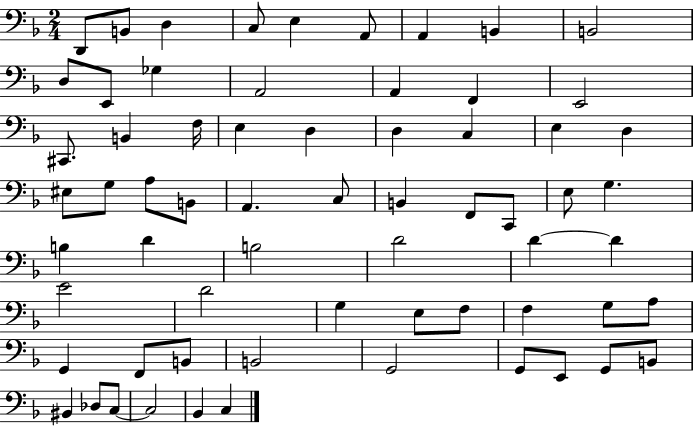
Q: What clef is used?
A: bass